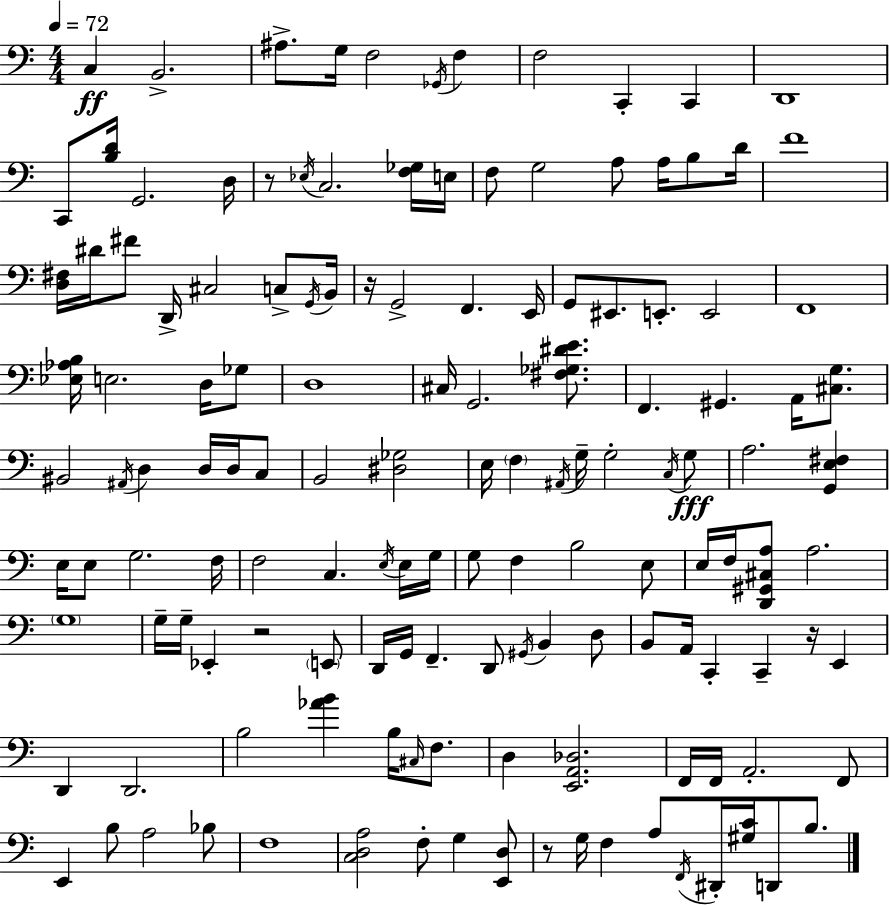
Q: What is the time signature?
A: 4/4